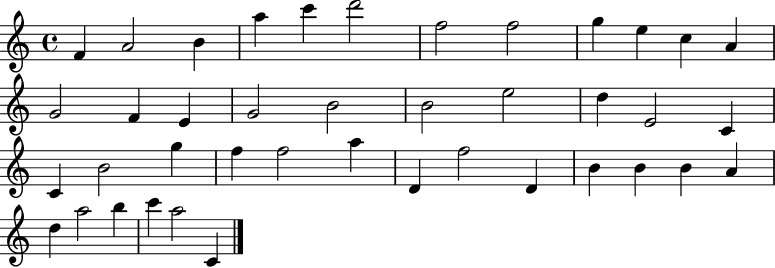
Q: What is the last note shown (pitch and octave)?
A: C4